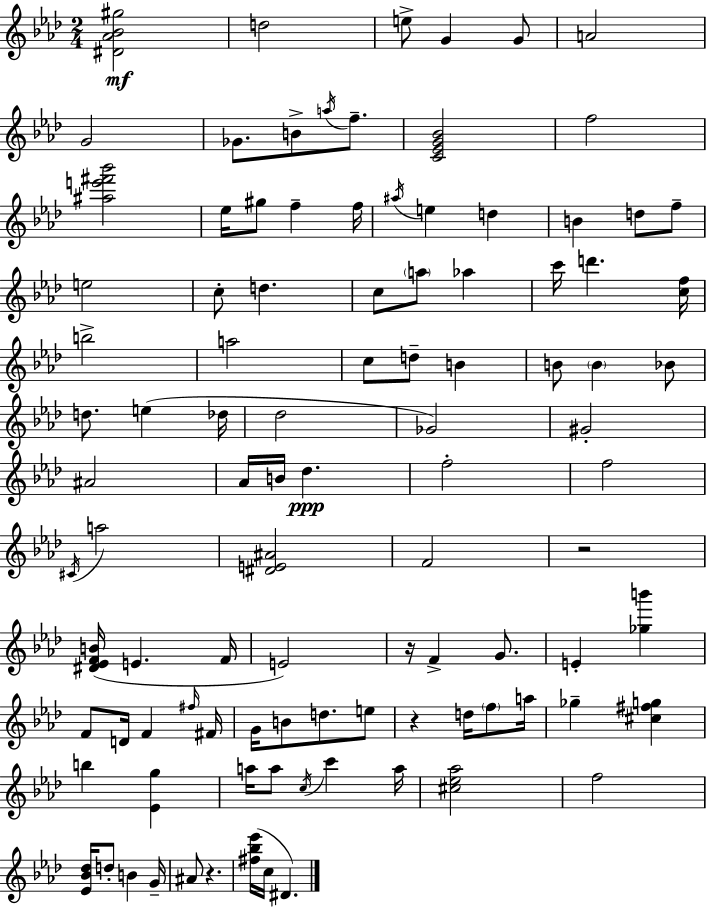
[D#4,Ab4,Bb4,G#5]/h D5/h E5/e G4/q G4/e A4/h G4/h Gb4/e. B4/e {A5/s} F5/e. [C4,Eb4,G4,Bb4]/h F5/h [A#5,E6,F#6,Bb6]/h Eb5/s G#5/e F5/q F5/s {A#5/s} E5/q D5/q B4/q D5/e F5/e E5/h C5/e D5/q. C5/e A5/e Ab5/q C6/s D6/q. [C5,F5]/s B5/h A5/h C5/e D5/e B4/q B4/e B4/q Bb4/e D5/e. E5/q Db5/s Db5/h Gb4/h G#4/h A#4/h Ab4/s B4/s Db5/q. F5/h F5/h {C#4/s} A5/h [D#4,E4,A#4]/h F4/h R/h [D#4,Eb4,F4,B4]/s E4/q. F4/s E4/h R/s F4/q G4/e. E4/q [Gb5,B6]/q F4/e D4/s F4/q {F#5/s} F#4/s G4/s B4/e D5/e. E5/e R/q D5/s F5/e A5/s Gb5/q [C#5,F#5,G5]/q B5/q [Eb4,G5]/q A5/s A5/e {C5/s} C6/q A5/s [C#5,Eb5,Ab5]/h F5/h [Eb4,Bb4,Db5]/s D5/e B4/q G4/s A#4/e R/q. [F#5,Bb5,Eb6]/s C5/s D#4/q.